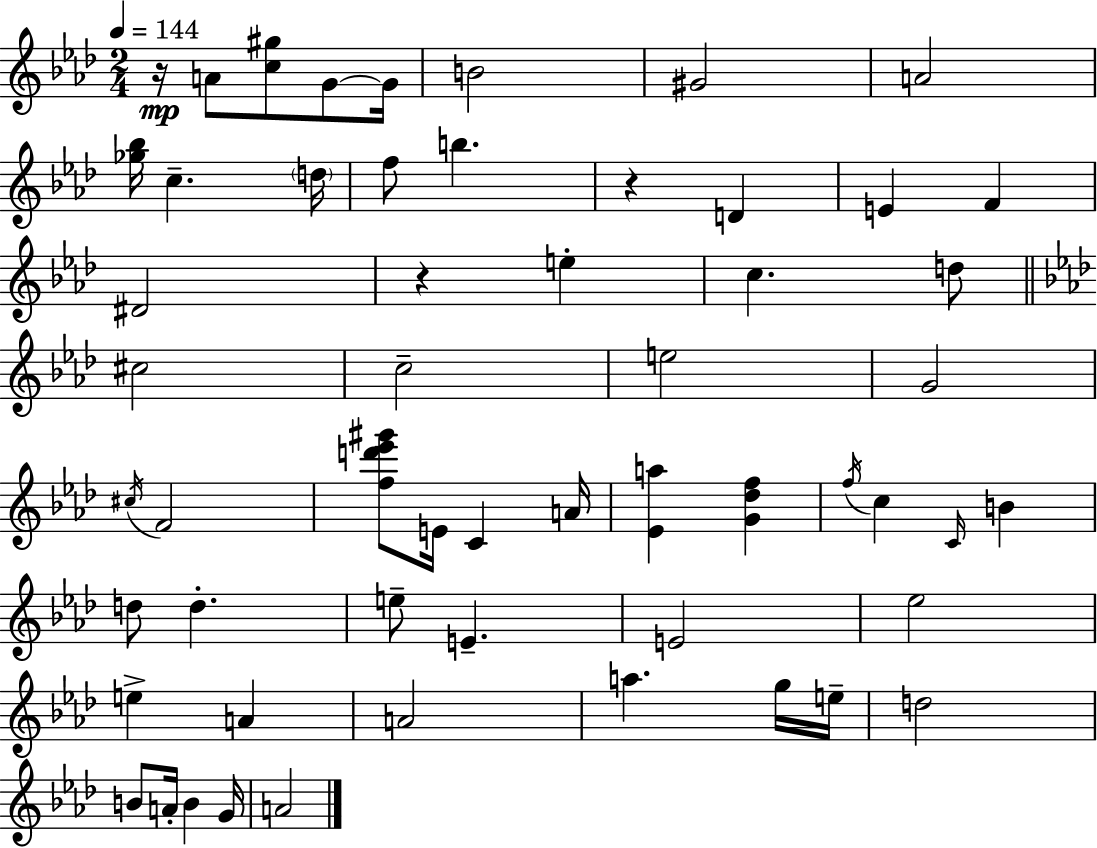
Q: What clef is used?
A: treble